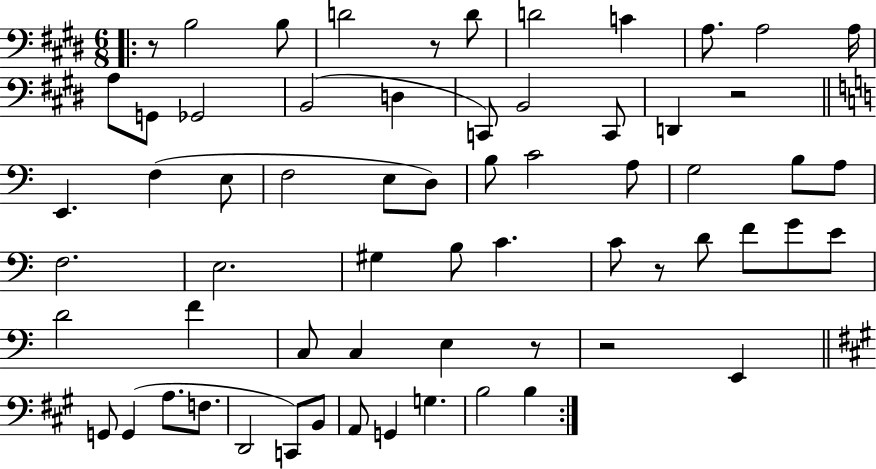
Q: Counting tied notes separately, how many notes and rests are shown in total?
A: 64